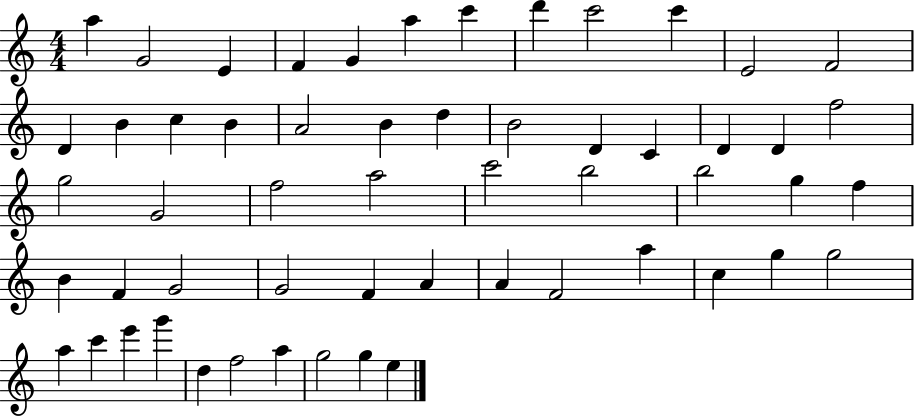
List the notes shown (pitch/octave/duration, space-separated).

A5/q G4/h E4/q F4/q G4/q A5/q C6/q D6/q C6/h C6/q E4/h F4/h D4/q B4/q C5/q B4/q A4/h B4/q D5/q B4/h D4/q C4/q D4/q D4/q F5/h G5/h G4/h F5/h A5/h C6/h B5/h B5/h G5/q F5/q B4/q F4/q G4/h G4/h F4/q A4/q A4/q F4/h A5/q C5/q G5/q G5/h A5/q C6/q E6/q G6/q D5/q F5/h A5/q G5/h G5/q E5/q